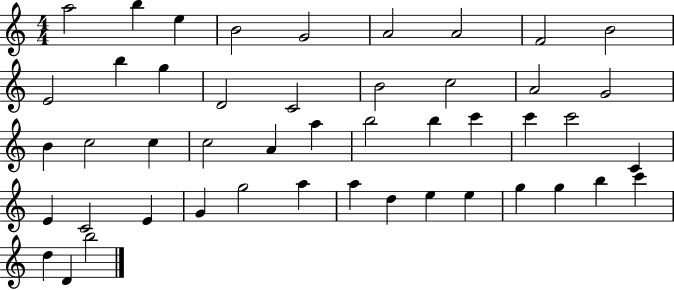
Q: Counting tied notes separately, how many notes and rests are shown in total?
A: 47